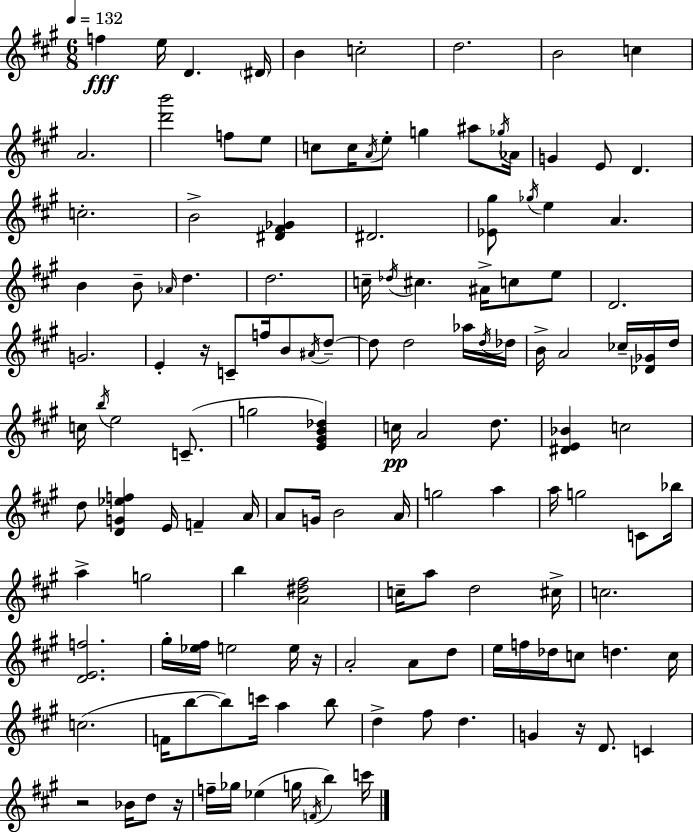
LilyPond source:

{
  \clef treble
  \numericTimeSignature
  \time 6/8
  \key a \major
  \tempo 4 = 132
  f''4\fff e''16 d'4. \parenthesize dis'16 | b'4 c''2-. | d''2. | b'2 c''4 | \break a'2. | <d''' b'''>2 f''8 e''8 | c''8 c''16 \acciaccatura { a'16 } e''8-. g''4 ais''8 \acciaccatura { ges''16 } aes'16 | g'4 e'8 d'4. | \break c''2.-. | b'2-> <dis' fis' ges'>4 | dis'2. | <ees' gis''>8 \acciaccatura { ges''16 } e''4 a'4. | \break b'4 b'8-- \grace { aes'16 } d''4. | d''2. | c''16-- \acciaccatura { des''16 } cis''4. ais'16-> c''8 e''8 | d'2. | \break g'2. | e'4-. r16 c'8-- f''16 b'8 \acciaccatura { ais'16 } d''8--~ | d''8 d''2 aes''16 \acciaccatura { d''16 } des''16 | b'16-> a'2 ces''16-- <des' ges'>16 d''16 | \break c''16 \acciaccatura { b''16 } e''2 c'8.--( | g''2 <e' gis' b' des''>4) | c''16\pp a'2 d''8. | <dis' e' bes'>4 c''2 | \break d''8 <d' g' ees'' f''>4 e'16 f'4-- a'16 | a'8 g'16 b'2 a'16 | g''2 a''4 | a''16 g''2 c'8 bes''16 | \break a''4-> g''2 | b''4 <a' dis'' fis''>2 | c''16-- a''8 d''2 cis''16-> | c''2. | \break <d' e' f''>2. | gis''16-. <ees'' fis''>16 e''2 e''16 r16 | a'2-. a'8 d''8 | e''16 f''16 des''16 c''8 d''4. c''16 | \break c''2.( | f'16 b''8~ b''8) c'''16 a''4 b''8 | d''4-> fis''8 d''4. | g'4 r16 d'8. c'4 | \break r2 bes'16 d''8 r16 | f''16-- ges''16 ees''4( g''16 \acciaccatura { f'16 }) b''4 c'''16 | \bar "|."
}